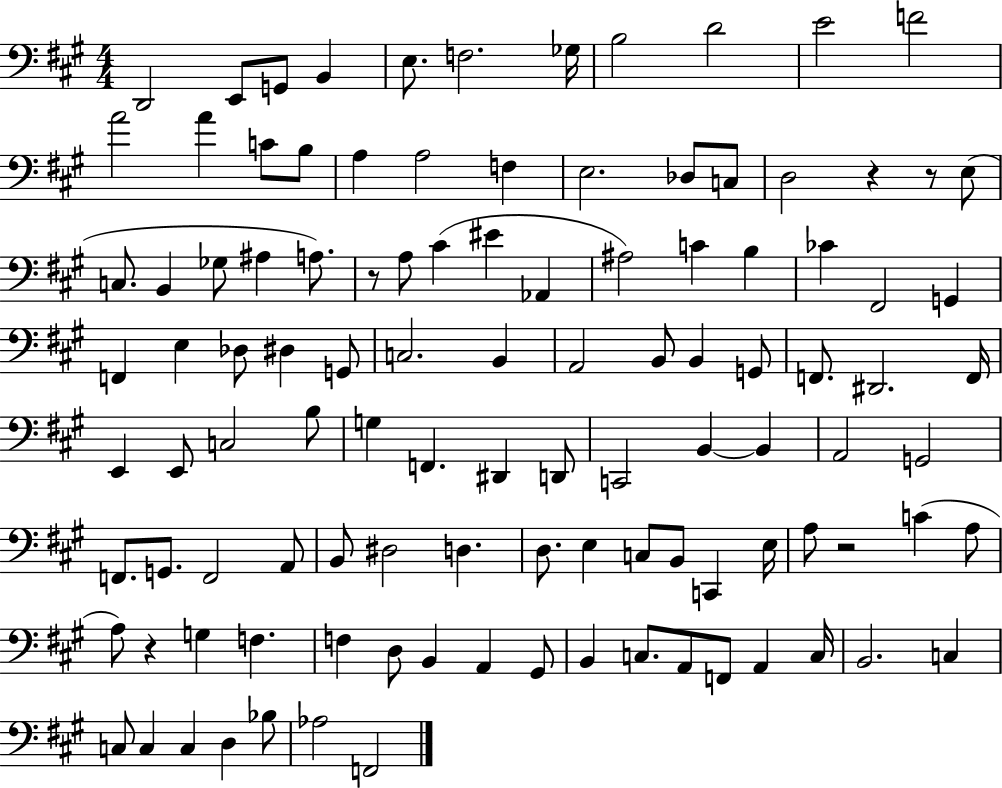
D2/h E2/e G2/e B2/q E3/e. F3/h. Gb3/s B3/h D4/h E4/h F4/h A4/h A4/q C4/e B3/e A3/q A3/h F3/q E3/h. Db3/e C3/e D3/h R/q R/e E3/e C3/e. B2/q Gb3/e A#3/q A3/e. R/e A3/e C#4/q E#4/q Ab2/q A#3/h C4/q B3/q Cb4/q F#2/h G2/q F2/q E3/q Db3/e D#3/q G2/e C3/h. B2/q A2/h B2/e B2/q G2/e F2/e. D#2/h. F2/s E2/q E2/e C3/h B3/e G3/q F2/q. D#2/q D2/e C2/h B2/q B2/q A2/h G2/h F2/e. G2/e. F2/h A2/e B2/e D#3/h D3/q. D3/e. E3/q C3/e B2/e C2/q E3/s A3/e R/h C4/q A3/e A3/e R/q G3/q F3/q. F3/q D3/e B2/q A2/q G#2/e B2/q C3/e. A2/e F2/e A2/q C3/s B2/h. C3/q C3/e C3/q C3/q D3/q Bb3/e Ab3/h F2/h